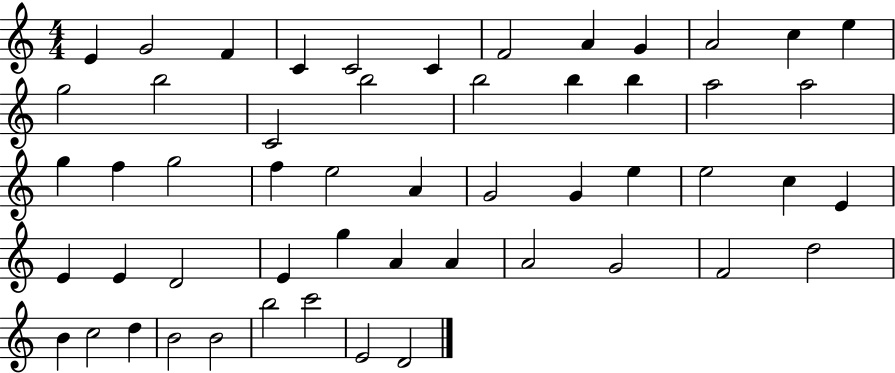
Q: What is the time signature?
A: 4/4